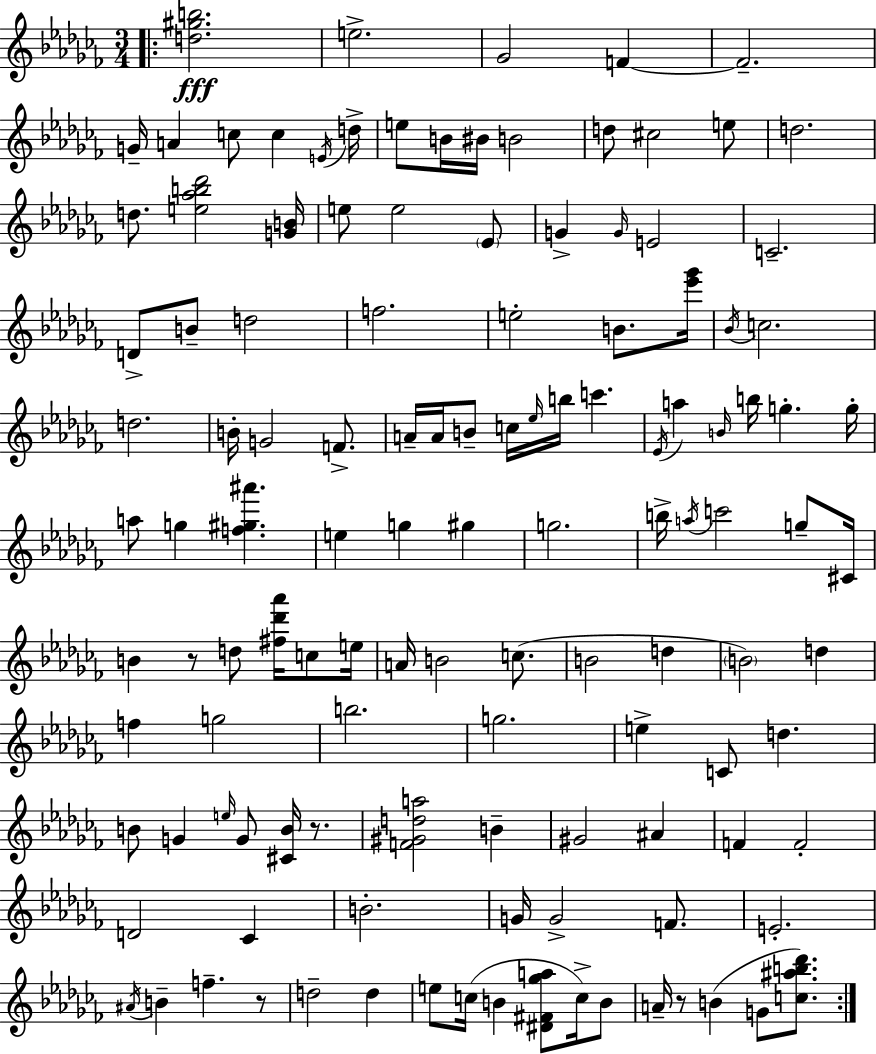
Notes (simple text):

[D5,G#5,B5]/h. E5/h. Gb4/h F4/q F4/h. G4/s A4/q C5/e C5/q {E4/s} D5/s E5/e B4/s B#4/s B4/h D5/e C#5/h E5/e D5/h. D5/e. [E5,Ab5,B5,Db6]/h [G4,B4]/s E5/e E5/h Eb4/e G4/q {G4/s} E4/h C4/h. D4/e B4/e D5/h F5/h. E5/h B4/e. [Eb6,Gb6]/s {Bb4/s} C5/h. D5/h. B4/s G4/h F4/e. A4/s A4/s B4/e C5/s {Eb5/s} B5/s C6/q. {Eb4/s} A5/q {B4/s} B5/s G5/q. G5/s A5/e G5/q [F5,G#5,A#6]/q. E5/q G5/q G#5/q G5/h. B5/s {A5/s} C6/h G5/e C#4/s B4/q R/e D5/e [F#5,Db6,Ab6]/s C5/e E5/s A4/s B4/h C5/e. B4/h D5/q B4/h D5/q F5/q G5/h B5/h. G5/h. E5/q C4/e D5/q. B4/e G4/q {E5/s} G4/e [C#4,B4]/s R/e. [F4,G#4,D5,A5]/h B4/q G#4/h A#4/q F4/q F4/h D4/h Cb4/q B4/h. G4/s G4/h F4/e. E4/h. {A#4/s} B4/q F5/q. R/e D5/h D5/q E5/e C5/s B4/q [D#4,F#4,Gb5,A5]/e C5/s B4/e A4/s R/e B4/q G4/e [C5,A#5,B5,Db6]/e.